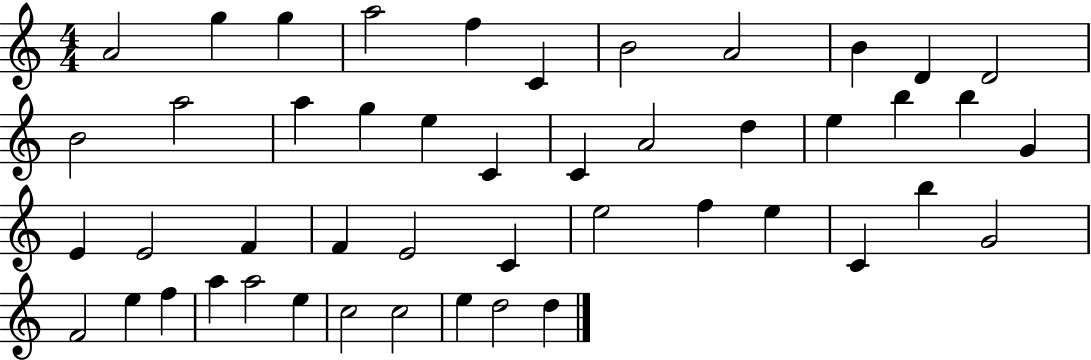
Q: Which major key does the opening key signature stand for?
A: C major